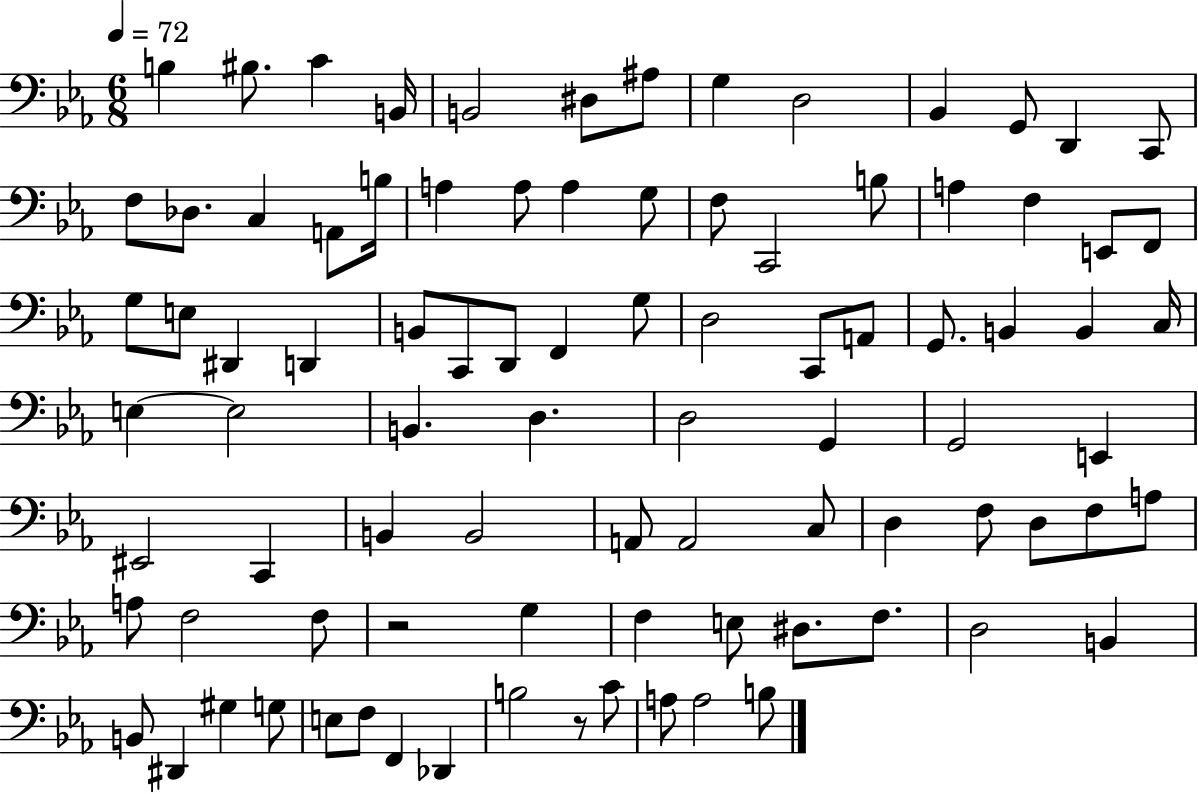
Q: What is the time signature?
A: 6/8